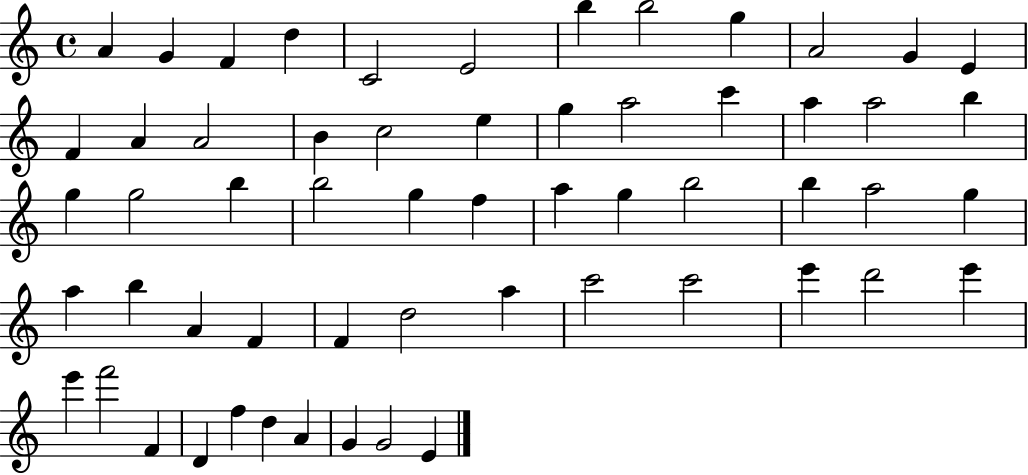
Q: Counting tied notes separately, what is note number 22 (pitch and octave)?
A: A5